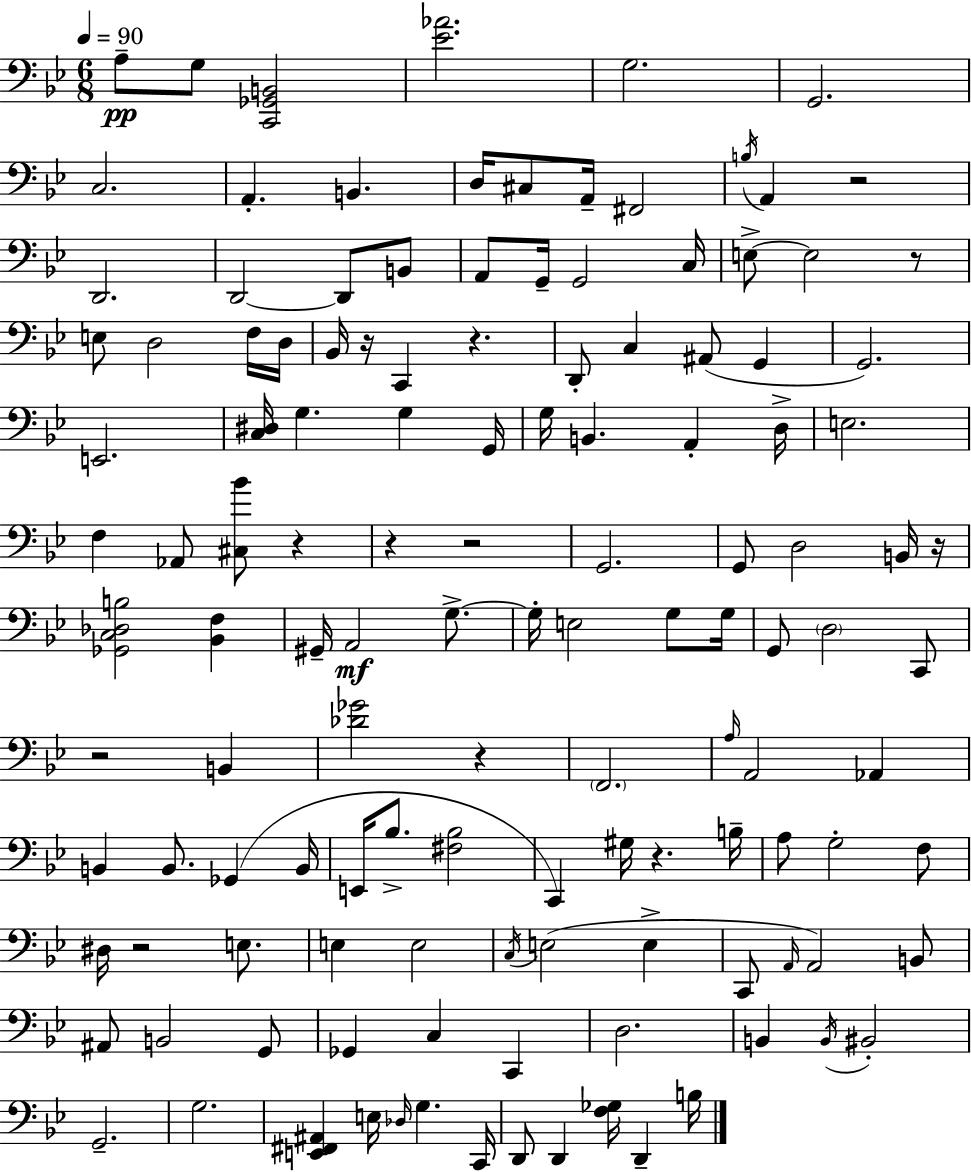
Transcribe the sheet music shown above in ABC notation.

X:1
T:
M:6/8
L:1/8
Q:1/4=90
K:Bb clef=bass
!pp!!tenuto!A, G, [C,,_G,,=B,,]4 | [E_A]6 | G,6 | G,,6 |
C,6 | .A,,3 =B,,3 | D,/2 ^C, !tenuto!A,,/2 ^F,,4 | {/=B,/2} A,,2 z4 |
D,,6 | D,,4- D,, =B,, | A,, !tenuto!G,,/2 G,,4 C,/2 | !accent!=E,- =E,4 z |
=E, D,4 F,/2 D,/2 | B,,/2 z/2 C,,2 z3 | .D,, C,2 (^A,, G,,2 | G,,6) |
=E,,6 | [C,^D,]/2 G,3 G,2 G,,/2 | G,/2 =B,,3 .A,,2 !accent!D,/2 | =E,6 |
F,2 _A,, [^C,B] z2 | z2 z4 | G,,6 | G,, D,4 =B,,/2 z/2 |
[_G,,C,_D,=B,]4 [_B,,F,]2 | !tenuto!^G,,/2 !mf!A,,4 !accent!=G,3/2- | .G,/2 =E,4 G, G,/2 | G,, D,4 C,, |
z4 =B,,2 | [_D_G]4 z2 | F,,6 | {A,/2} A,,4 _A,,2 |
=B,,2 =B,,3/2 (_G,,2 =B,,/2 | =E,,/2 !accent!B,3/2 [^F,B,]4 | C,,2) ^G,/2 z3 !tenuto!=B,/2 | A, .G,4 F, |
^D,/2 z4 =E,3/2 | =E,2 =E,4 | {/C,/2} (=E,4 !accent!=E,2 | C,, {A,,/2} A,,4) =B,, |
^A,, =B,,4 G,, | _G,,2 C,2 C,,2 | D,6 | =B,,2 {/=B,,/2} .^B,,4 |
!tenuto!G,,6 | G,6 | [=E,,^F,,^A,,]2 =E,/2 {_D,/2} G,3 C,,/2 | D,, D,,2 [F,_G,]/2 !tenuto!D,,2 =B,/2 |]